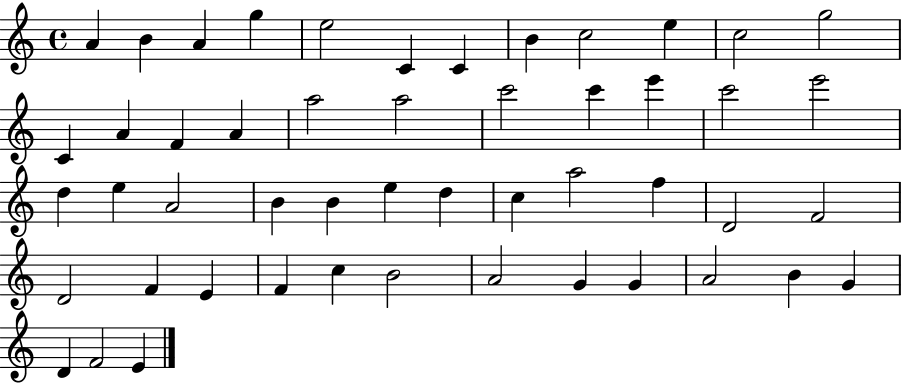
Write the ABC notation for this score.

X:1
T:
M:C
L:1/8
K:C
A2 B2 A2 g2 | e4 C2 C2 | B2 c4 e2 | c4 g4 |
C2 A2 F2 A2 | a4 a4 | c'4 c'2 e'2 | c'4 e'4 |
d2 e2 A4 | B2 B2 e2 d2 | c2 a4 f2 | D4 F4 |
D4 F2 E2 | F2 c2 B4 | A4 G2 G2 | A4 B2 G2 |
D2 F4 E2 |]